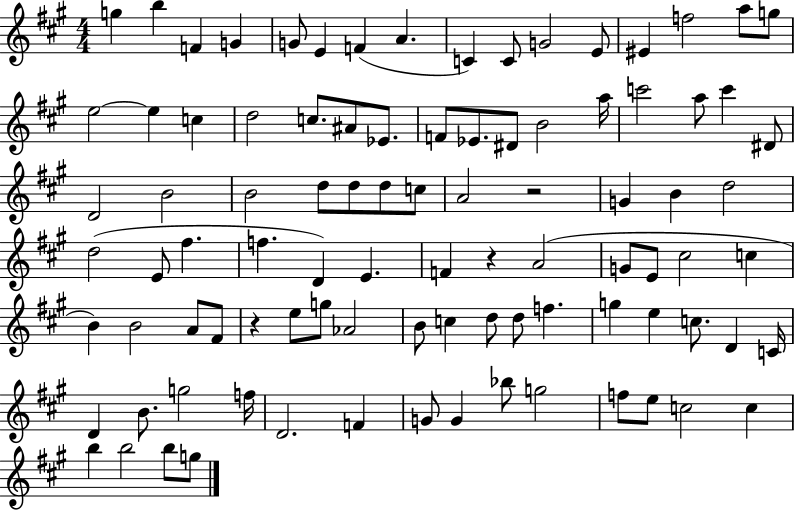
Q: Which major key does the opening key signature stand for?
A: A major